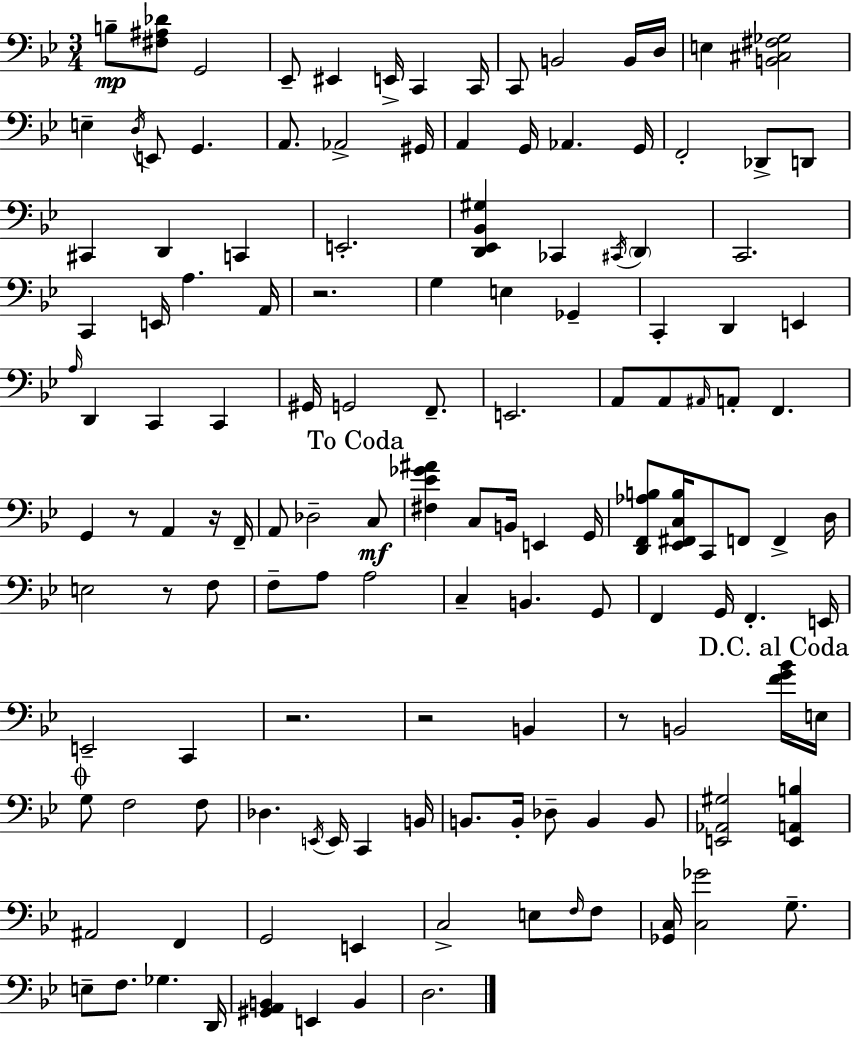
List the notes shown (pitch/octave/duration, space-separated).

B3/e [F#3,A#3,Db4]/e G2/h Eb2/e E#2/q E2/s C2/q C2/s C2/e B2/h B2/s D3/s E3/q [B2,C#3,F#3,Gb3]/h E3/q {D3/s} E2/e G2/q. A2/e. Ab2/h G#2/s A2/q G2/s Ab2/q. G2/s F2/h Db2/e D2/e C#2/q D2/q C2/q E2/h. [D2,Eb2,Bb2,G#3]/q Cb2/q {C#2/s} D2/q C2/h. C2/q E2/s A3/q. A2/s R/h. G3/q E3/q Gb2/q C2/q D2/q E2/q {A3/s} D2/q C2/q C2/q G#2/s G2/h F2/e. E2/h. A2/e A2/e {A#2/s} A2/e F2/q. G2/q R/e A2/q R/s F2/s A2/e Db3/h C3/e [F#3,Eb4,Gb4,A#4]/q C3/e B2/s E2/q G2/s [D2,F2,Ab3,B3]/e [Eb2,F#2,C3,B3]/s C2/e F2/e F2/q D3/s E3/h R/e F3/e F3/e A3/e A3/h C3/q B2/q. G2/e F2/q G2/s F2/q. E2/s E2/h C2/q R/h. R/h B2/q R/e B2/h [F4,G4,Bb4]/s E3/s G3/e F3/h F3/e Db3/q. {E2/s} E2/s C2/q B2/s B2/e. B2/s Db3/e B2/q B2/e [E2,Ab2,G#3]/h [E2,A2,B3]/q A#2/h F2/q G2/h E2/q C3/h E3/e {F3/s} F3/e [Gb2,C3]/s [C3,Gb4]/h G3/e. E3/e F3/e. Gb3/q. D2/s [G#2,A2,B2]/q E2/q B2/q D3/h.